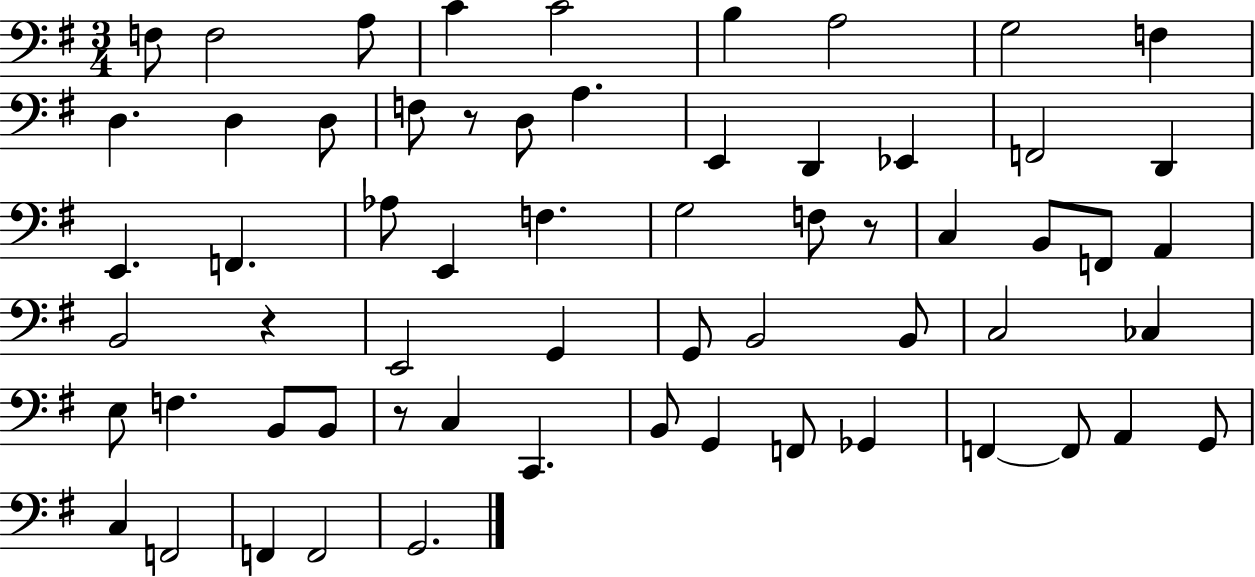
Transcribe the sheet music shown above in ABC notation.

X:1
T:
M:3/4
L:1/8
K:G clef=bass
=F, =F,4 A, | C2 C4 | B,2 A,4 | G,4 =F,2 |
D,3 D,2 D, | =F, z D, A,3 | E,,2 D,,2 _E,,2 | =F,,4 D,,2 |
E,,3 =F,,3 | _A, E,,2 =F,3 | G,4 =F, z | C,2 B,, =F,, A,,2 |
B,,4 z2 | E,,4 G,,2 | G,, B,,4 B,, | C,4 _C,2 |
E, =F,3 B,, B,, | z C,2 C,,3 | B,, G,,2 =F,, _G,,2 | =F,,2- =F,, A,,2 G,, |
C,2 =F,,4 | =F,,2 =F,,4 | G,,6 |]